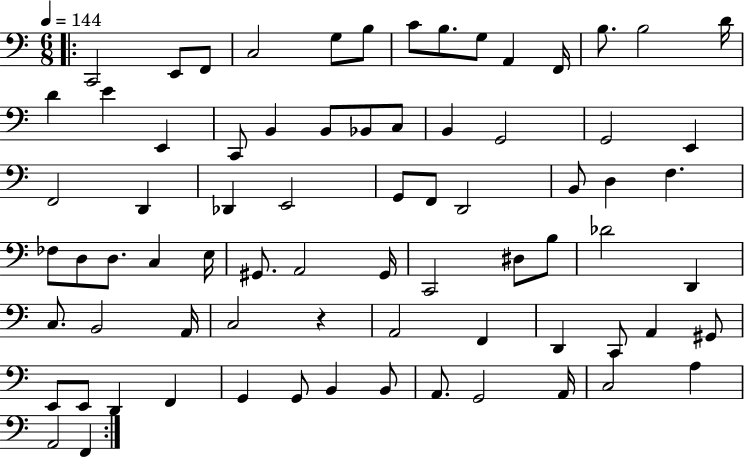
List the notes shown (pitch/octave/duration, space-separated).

C2/h E2/e F2/e C3/h G3/e B3/e C4/e B3/e. G3/e A2/q F2/s B3/e. B3/h D4/s D4/q E4/q E2/q C2/e B2/q B2/e Bb2/e C3/e B2/q G2/h G2/h E2/q F2/h D2/q Db2/q E2/h G2/e F2/e D2/h B2/e D3/q F3/q. Fb3/e D3/e D3/e. C3/q E3/s G#2/e. A2/h G#2/s C2/h D#3/e B3/e Db4/h D2/q C3/e. B2/h A2/s C3/h R/q A2/h F2/q D2/q C2/e A2/q G#2/e E2/e E2/e D2/q F2/q G2/q G2/e B2/q B2/e A2/e. G2/h A2/s C3/h A3/q A2/h F2/q